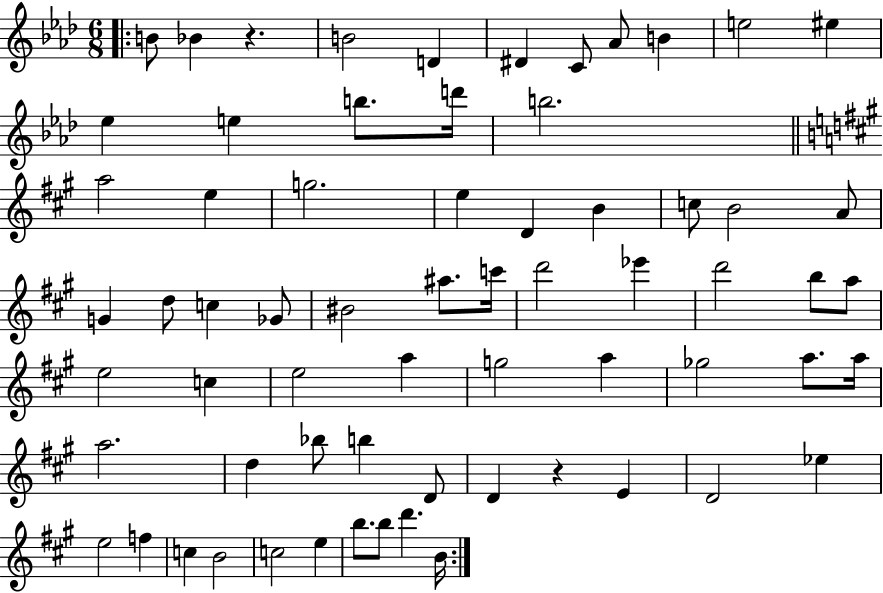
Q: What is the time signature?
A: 6/8